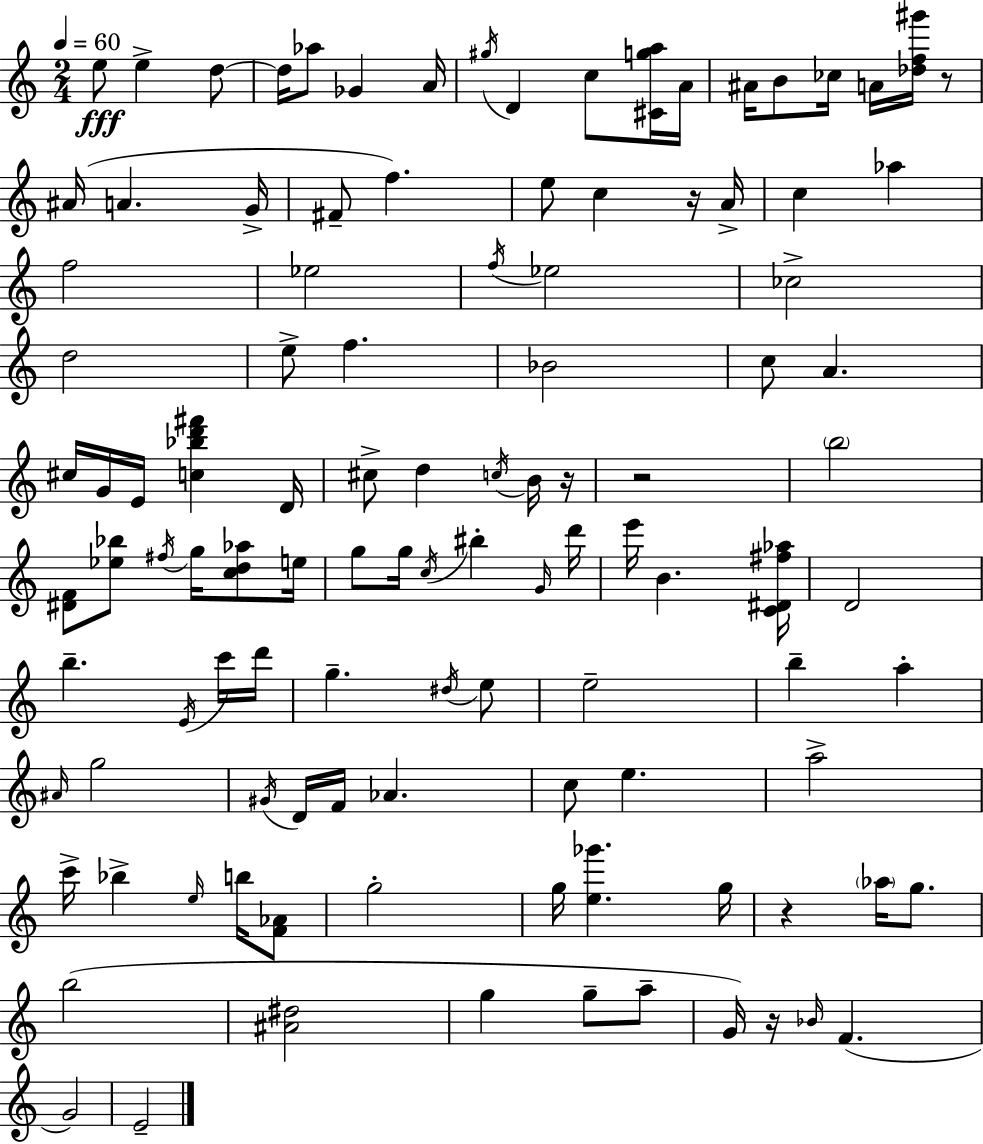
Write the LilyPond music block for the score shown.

{
  \clef treble
  \numericTimeSignature
  \time 2/4
  \key c \major
  \tempo 4 = 60
  e''8\fff e''4-> d''8~ | d''16 aes''8 ges'4 a'16 | \acciaccatura { gis''16 } d'4 c''8 <cis' g'' a''>16 a'16 | ais'16 b'8 ces''16 a'16 <des'' f'' gis'''>16 r8 | \break ais'16( a'4. g'16-> | fis'8-- f''4.) | e''8 c''4 r16 a'16-> | c''4 aes''4 | \break f''2 | ees''2 | \acciaccatura { f''16 } ees''2 | ces''2-> | \break d''2 | e''8-> f''4. | bes'2 | c''8 a'4. | \break cis''16 g'16 e'16 <c'' bes'' d''' fis'''>4 d'16 | cis''8-> d''4 \acciaccatura { c''16 } b'16 r16 | r2 | \parenthesize b''2 | \break <dis' f'>8 <ees'' bes''>8 \acciaccatura { fis''16 } g''16 <c'' d'' aes''>8 e''16 | g''8 g''16 \acciaccatura { c''16 } bis''4-. \grace { g'16 } d'''16 | e'''16 b'4. <c' dis' fis'' aes''>16 | d'2 | \break b''4.-- \acciaccatura { e'16 } c'''16 d'''16 | g''4.-- \acciaccatura { dis''16 } e''8 | e''2-- | b''4-- a''4-. | \break \grace { ais'16 } g''2 | \acciaccatura { gis'16 } d'16 f'16 aes'4. | c''8 e''4. | a''2-> | \break c'''16-> bes''4-> \grace { e''16 } b''16 <f' aes'>8 | g''2-. | g''16 <e'' ges'''>4. g''16 | r4 \parenthesize aes''16 g''8. | \break b''2( | <ais' dis''>2 | g''4 g''8-- a''8-- | g'16) r16 \grace { bes'16 }( f'4. | \break g'2) | e'2-- | \bar "|."
}